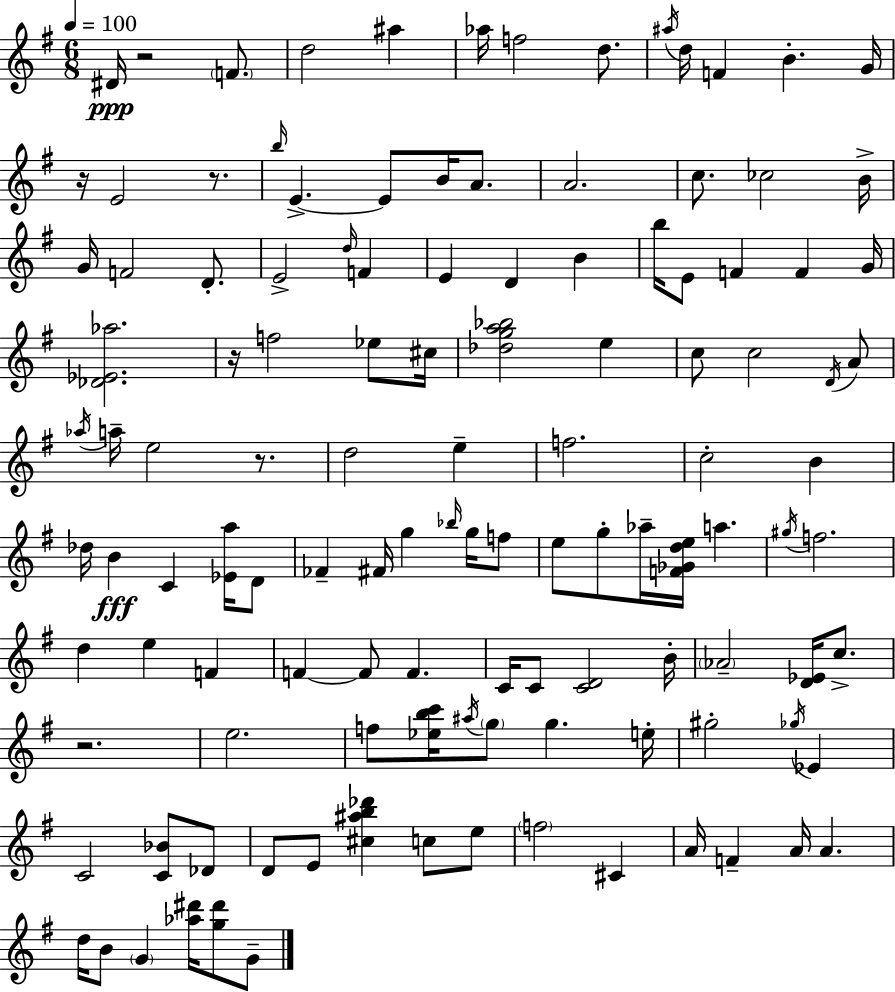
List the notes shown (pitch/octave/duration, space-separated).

D#4/s R/h F4/e. D5/h A#5/q Ab5/s F5/h D5/e. {A#5/s} D5/s F4/q B4/q. G4/s R/s E4/h R/e. {B5/s} E4/q. E4/e B4/s A4/e. A4/h. C5/e. Cb5/h B4/s G4/s F4/h D4/e. E4/h {D5/s} F4/q E4/q D4/q B4/q B5/s E4/e F4/q F4/q G4/s [Db4,Eb4,Ab5]/h. R/s F5/h Eb5/e C#5/s [Db5,G5,A5,Bb5]/h E5/q C5/e C5/h {D4/s} A4/e {Ab5/s} A5/s E5/h R/e. D5/h E5/q F5/h. C5/h B4/q Db5/s B4/q C4/q [Eb4,A5]/s D4/e Fb4/q F#4/s G5/q {Bb5/s} G5/s F5/e E5/e G5/e Ab5/s [F4,Gb4,D5,E5]/s A5/q. {G#5/s} F5/h. D5/q E5/q F4/q F4/q F4/e F4/q. C4/s C4/e [C4,D4]/h B4/s Ab4/h [D4,Eb4]/s C5/e. R/h. E5/h. F5/e [Eb5,B5,C6]/s {A#5/s} G5/e G5/q. E5/s G#5/h {Gb5/s} Eb4/q C4/h [C4,Bb4]/e Db4/e D4/e E4/e [C#5,A#5,B5,Db6]/q C5/e E5/e F5/h C#4/q A4/s F4/q A4/s A4/q. D5/s B4/e G4/q [Ab5,D#6]/s [G5,D#6]/e G4/e